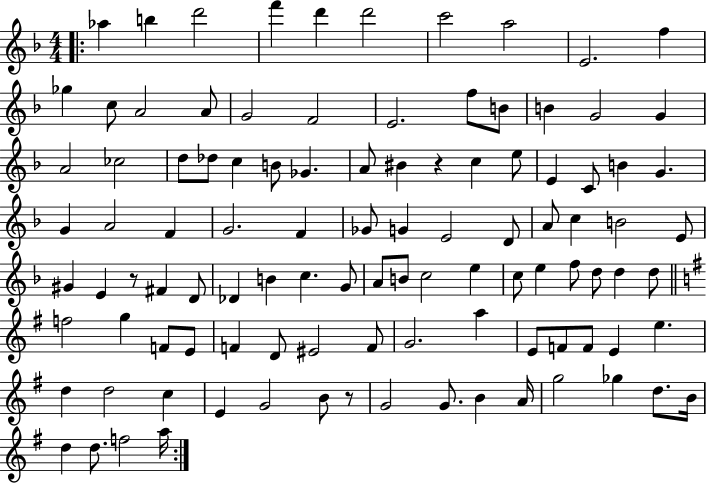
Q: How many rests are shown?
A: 3